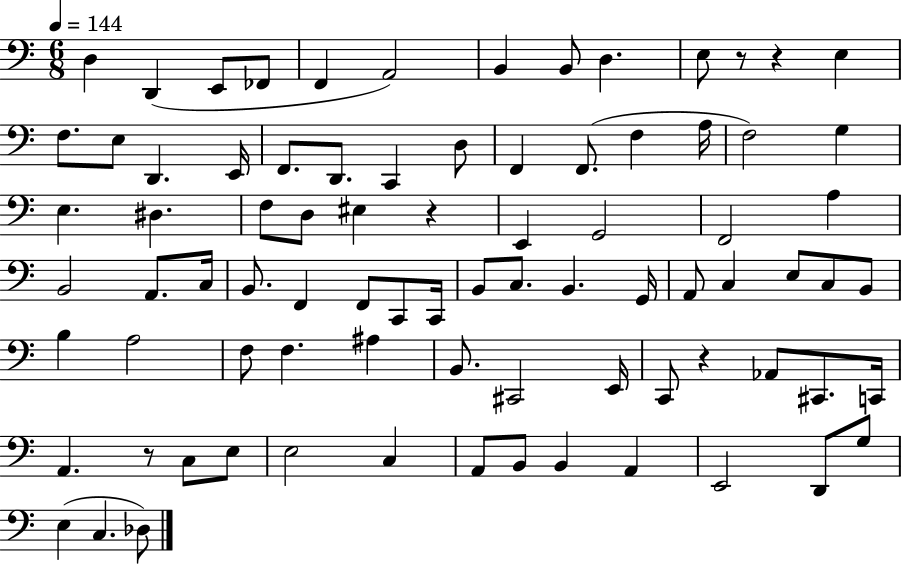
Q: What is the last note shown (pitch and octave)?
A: Db3